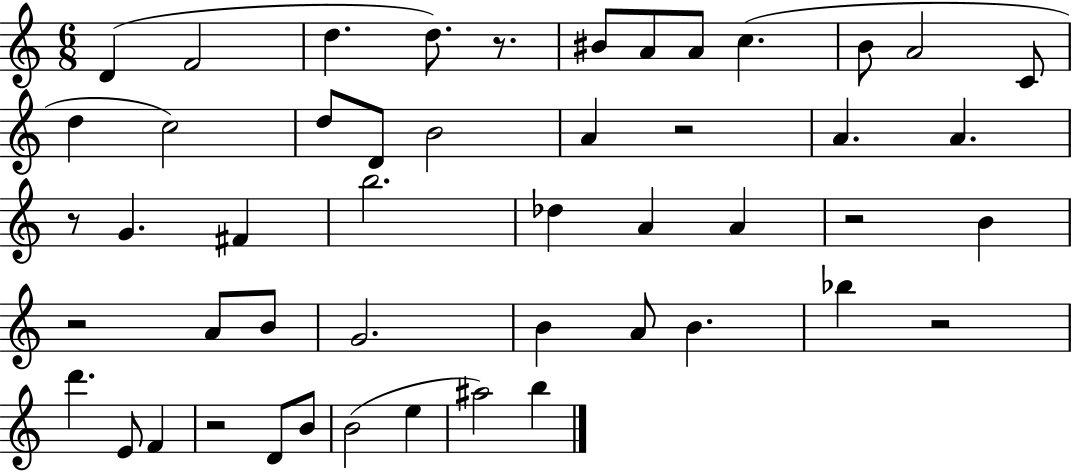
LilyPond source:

{
  \clef treble
  \numericTimeSignature
  \time 6/8
  \key c \major
  d'4( f'2 | d''4. d''8.) r8. | bis'8 a'8 a'8 c''4.( | b'8 a'2 c'8 | \break d''4 c''2) | d''8 d'8 b'2 | a'4 r2 | a'4. a'4. | \break r8 g'4. fis'4 | b''2. | des''4 a'4 a'4 | r2 b'4 | \break r2 a'8 b'8 | g'2. | b'4 a'8 b'4. | bes''4 r2 | \break d'''4. e'8 f'4 | r2 d'8 b'8 | b'2( e''4 | ais''2) b''4 | \break \bar "|."
}